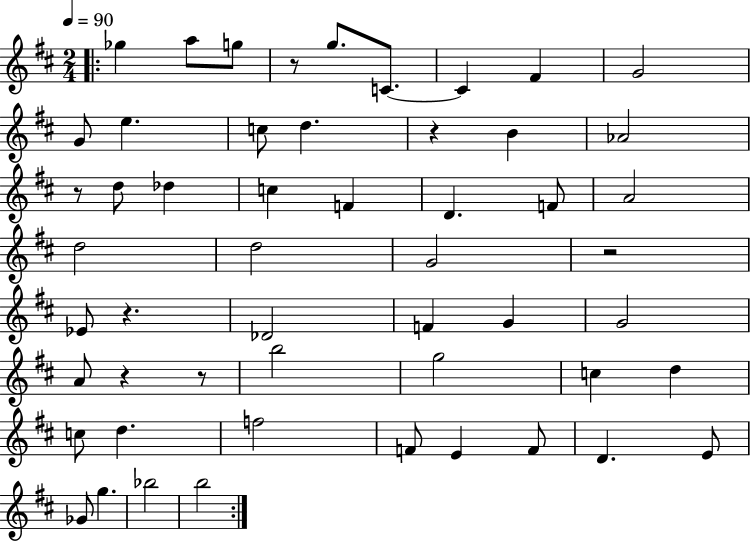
Gb5/q A5/e G5/e R/e G5/e. C4/e. C4/q F#4/q G4/h G4/e E5/q. C5/e D5/q. R/q B4/q Ab4/h R/e D5/e Db5/q C5/q F4/q D4/q. F4/e A4/h D5/h D5/h G4/h R/h Eb4/e R/q. Db4/h F4/q G4/q G4/h A4/e R/q R/e B5/h G5/h C5/q D5/q C5/e D5/q. F5/h F4/e E4/q F4/e D4/q. E4/e Gb4/e G5/q. Bb5/h B5/h